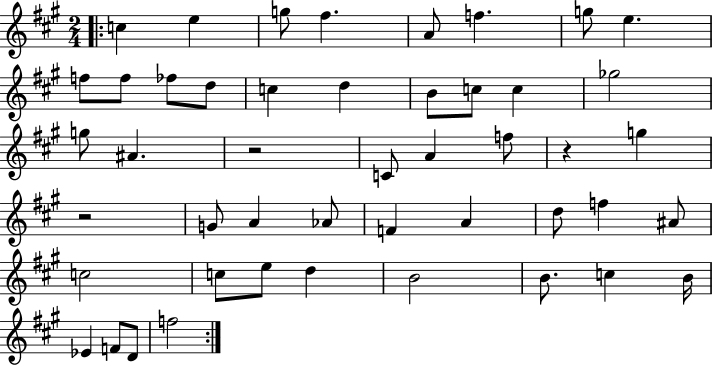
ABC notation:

X:1
T:
M:2/4
L:1/8
K:A
|: =c2 e2 | =g f3 | A =f3 | =g e3 |
=f =f _f d | =c2 d2 | B =c =c2 | _g4 |
=g ^A3 | z4 | =C A2 =f | z2 =g2 |
z4 | =G A2 _A | =F2 A2 | d =f2 ^A |
=c4 | =c e d2 | B4 | B3/2 =c2 B/2 |
_E2 =F D | =f4 :|